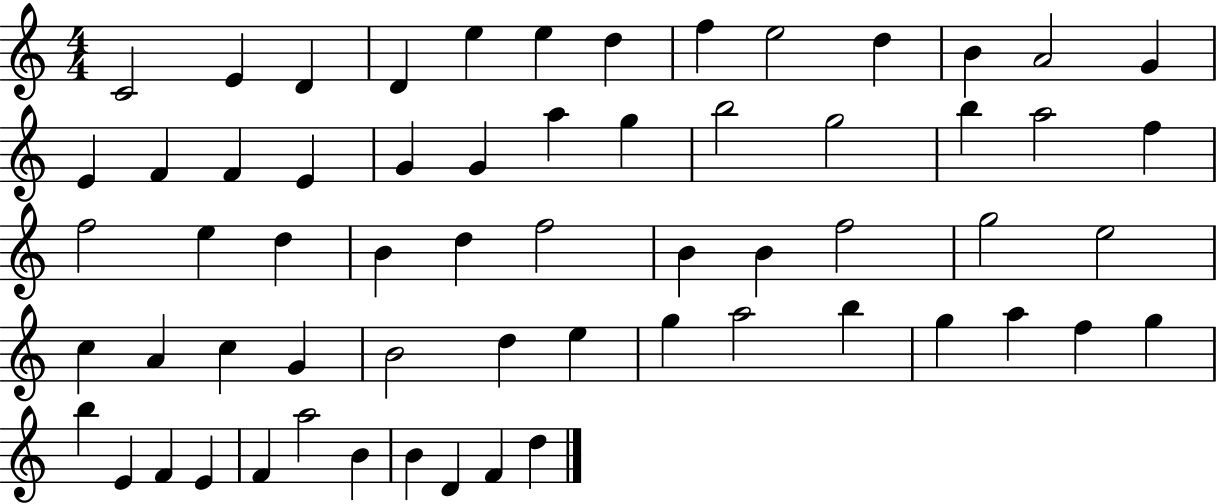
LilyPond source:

{
  \clef treble
  \numericTimeSignature
  \time 4/4
  \key c \major
  c'2 e'4 d'4 | d'4 e''4 e''4 d''4 | f''4 e''2 d''4 | b'4 a'2 g'4 | \break e'4 f'4 f'4 e'4 | g'4 g'4 a''4 g''4 | b''2 g''2 | b''4 a''2 f''4 | \break f''2 e''4 d''4 | b'4 d''4 f''2 | b'4 b'4 f''2 | g''2 e''2 | \break c''4 a'4 c''4 g'4 | b'2 d''4 e''4 | g''4 a''2 b''4 | g''4 a''4 f''4 g''4 | \break b''4 e'4 f'4 e'4 | f'4 a''2 b'4 | b'4 d'4 f'4 d''4 | \bar "|."
}